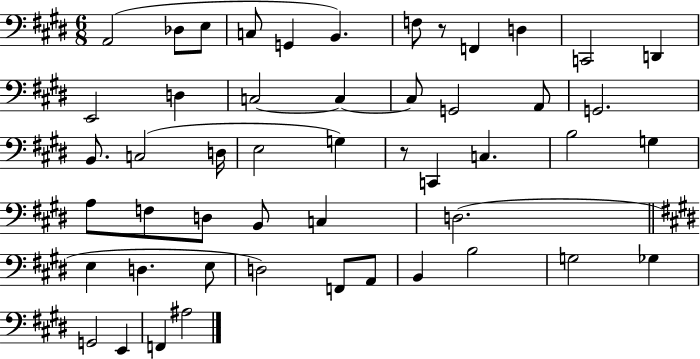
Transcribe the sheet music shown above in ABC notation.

X:1
T:
M:6/8
L:1/8
K:E clef=bass
(A,,4 _D, E, | =C, =G,,2 B,,3) | =F, z =F,,2 =D,2 | =C,,4 =D,,2 |
E,,4 =D,2 | =C,4- =C,2- | =C, =G,,4 A,, | =G,,6 |
B,,3/2 (=C,4 =D,/2 | E,4 =G,2) | z =C,,2 =C,3 | B,4 =G,2 |
A, =F, =D, B,, =C,2 | (=D,6 ||
K:E clef=bass
E,2 =D,3 E, | =D,4) =F,, A,, | B,,2 B,4 | =G,4 _G,2 |
=G,,4 E,,2 | =F,,2 ^A,4 |]